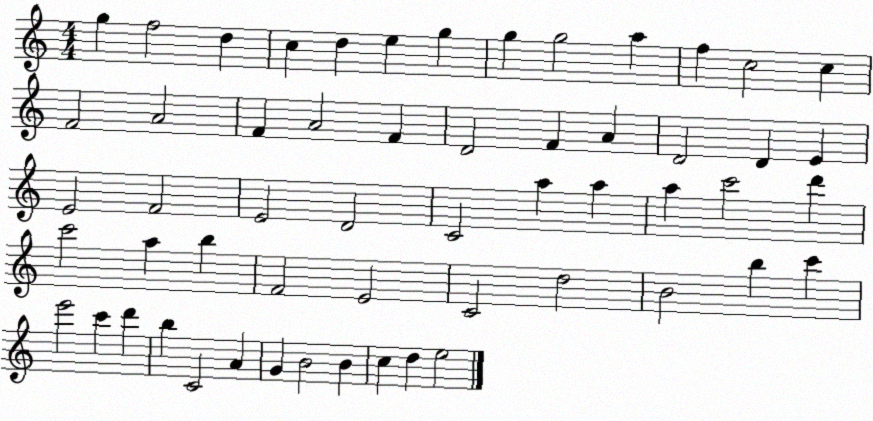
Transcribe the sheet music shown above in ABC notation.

X:1
T:
M:4/4
L:1/8
K:C
g2 f4 d2 | c2 d2 e2 g2 | g2 g4 a2 | f2 c4 c2 |
F4 A4 | F2 A4 F2 | D4 F2 A2 | D4 D2 E2 |
E4 F4 | E4 D4 | C4 a2 a2 | a2 c'4 d'2 |
c'4 a2 b2 | F4 E4 | C4 d4 | B4 b2 c'2 |
e'4 c'2 d'2 | b2 C4 A2 | G2 B4 B2 | c2 d2 e4 |]